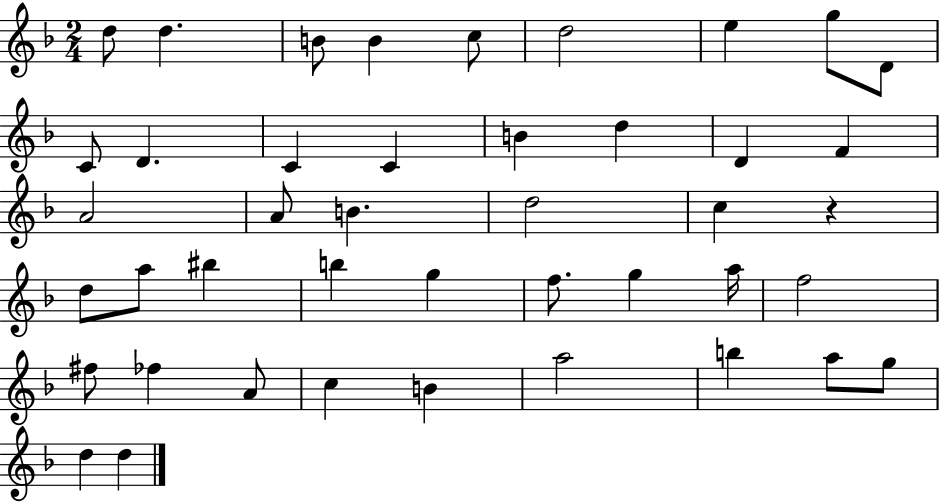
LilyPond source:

{
  \clef treble
  \numericTimeSignature
  \time 2/4
  \key f \major
  d''8 d''4. | b'8 b'4 c''8 | d''2 | e''4 g''8 d'8 | \break c'8 d'4. | c'4 c'4 | b'4 d''4 | d'4 f'4 | \break a'2 | a'8 b'4. | d''2 | c''4 r4 | \break d''8 a''8 bis''4 | b''4 g''4 | f''8. g''4 a''16 | f''2 | \break fis''8 fes''4 a'8 | c''4 b'4 | a''2 | b''4 a''8 g''8 | \break d''4 d''4 | \bar "|."
}